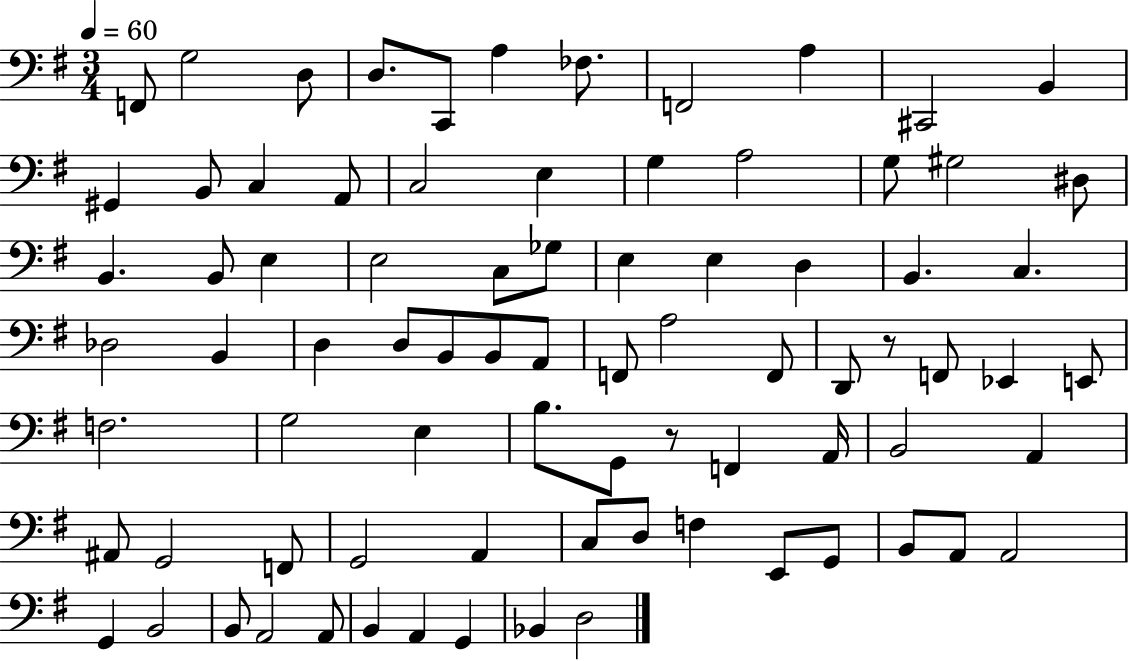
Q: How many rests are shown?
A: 2